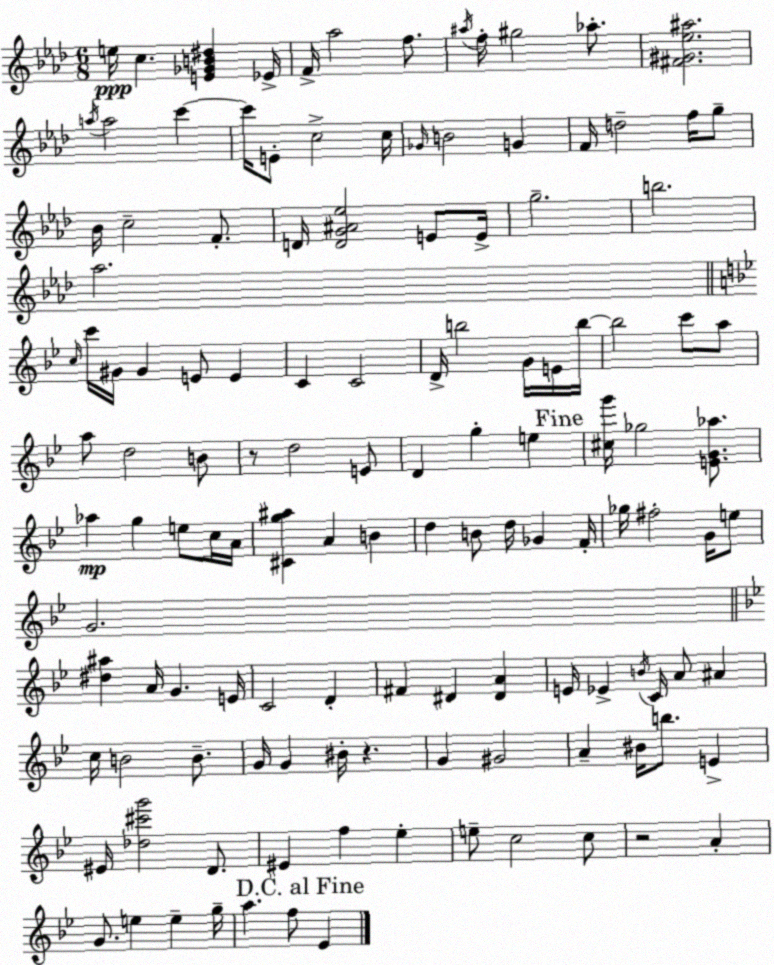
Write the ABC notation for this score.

X:1
T:
M:6/8
L:1/8
K:Fm
!ppp!=e/2 c3 [=E_G=B^d]2 !accent!_E/2 | !accent!F/2 a4 f3/2 | {/^a/2} .f/2 ^g4 ._a3/2 | [^F^Ge^a]6 |
{/=a/2} =a4 c'2- | c'/2 .=E !accent!c4 c/2 | {_G/2} =B4 =G2 | F/2 !tenuto!=d4 f/2 !tenuto!g |
B/2 !tenuto!c4 .F3/2 | =D/2 [=DG^Ae]4 =E !accent!=E/2 | !tenuto!g6 | =b6 |
a6 ||
K:Bb
{c/2} c'/2 ^G/2 ^G2 =E =E2 | C2 C4 | !accent!D/2 =b4 G/2 =E/2 =b/2- | =b4 c' a |
a d4 =B | z d4 =E | D2 .g2 =e2 "^Fine"| [^cg']/2 _g4 [=E=G_a]3/2 |
!mp!_a2 g2 =e c/2 =A/2 | [^Cg^a]2 =A2 =B2 | d2 =B d/2 _G2 .F/2 | _g/2 .^f4 =G/2 =e |
G6 ||
K:Bb
[^d^a]2 =A/2 G3 =E/2 | C4 .D2 | ^F2 ^D2 [^DA]2 | =E/2 !accent!_E2 {/=B/2} C/2 A ^A2 |
c/2 =B4 !tenuto!=B3/2 | G/2 G2 .^B/2 z3 | G2 ^G4 | !tenuto!A2 ^B/2 =b3/2 !accent!=E2 |
^E/2 [_d^c'g']4 =D3/2 | ^E2 f2 ._e2 | !tenuto!=e c4 c | z4 .A2 |
G3/2 =e2 !tenuto!=e2 !tenuto!g/2 | a3 f E2 "^D.C. al Fine"|]